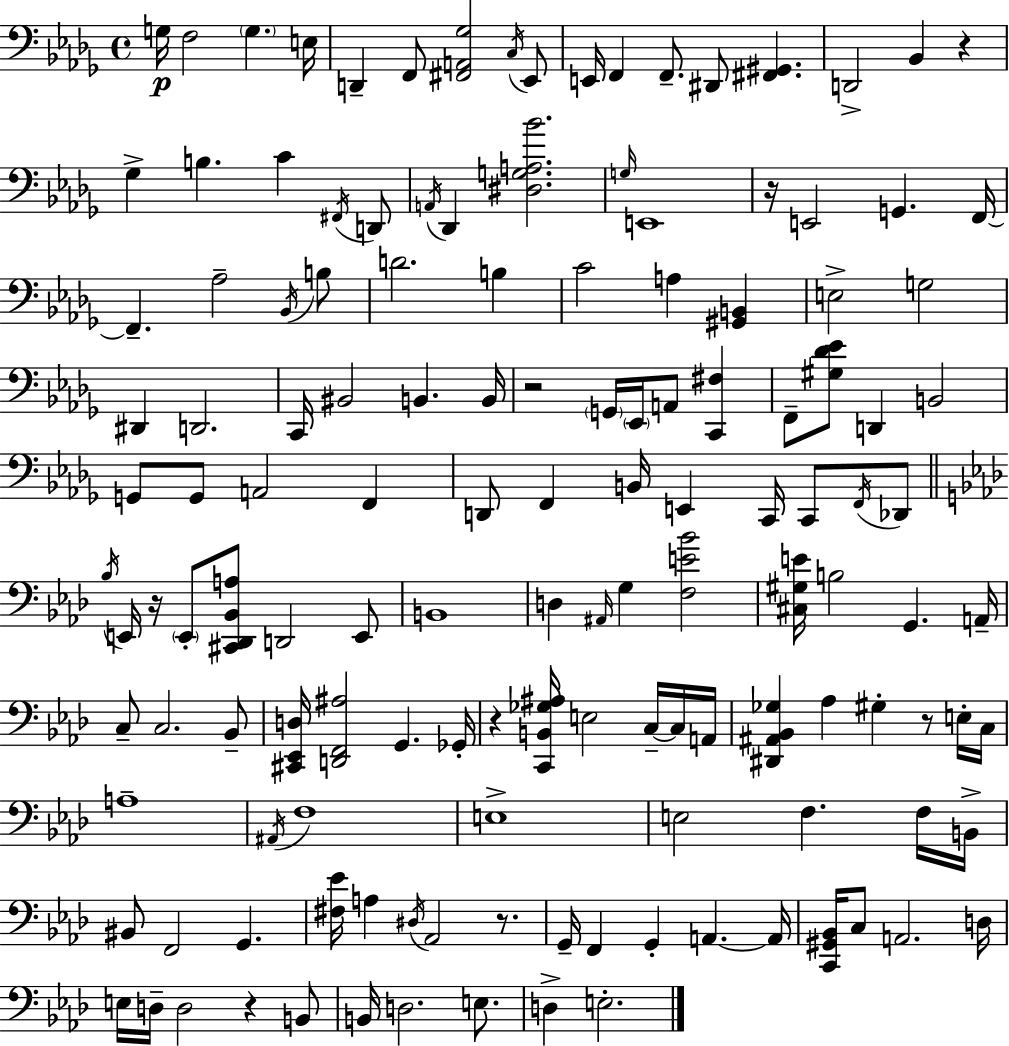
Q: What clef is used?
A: bass